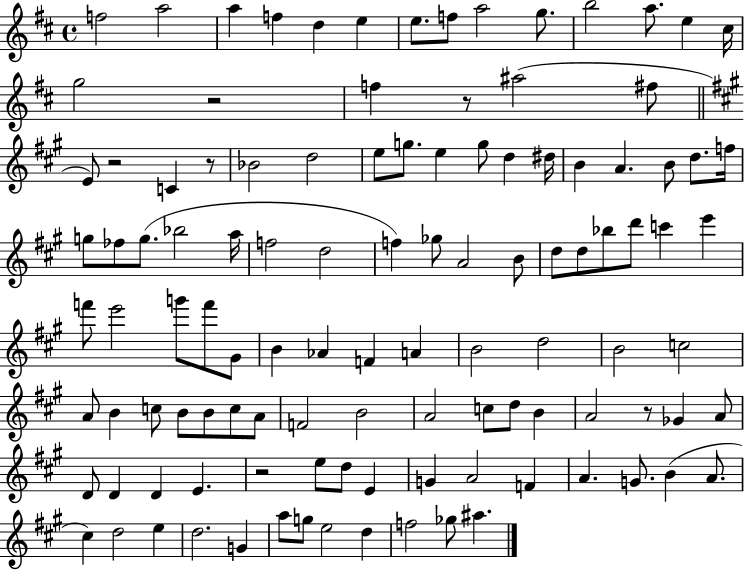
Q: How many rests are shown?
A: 6